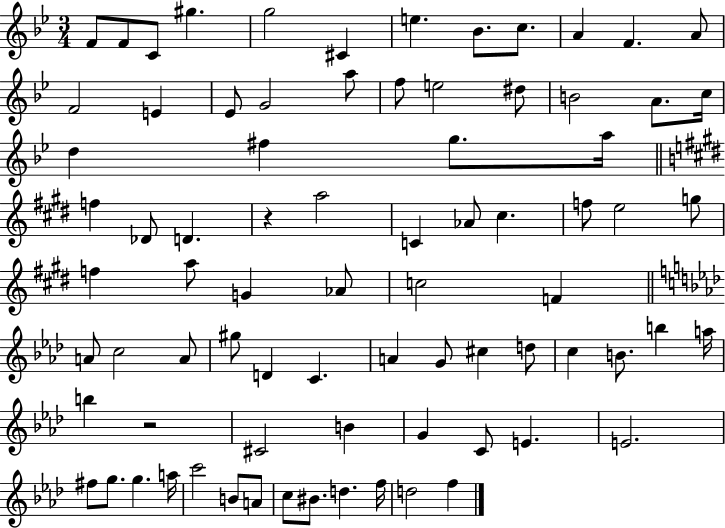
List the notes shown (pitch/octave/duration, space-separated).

F4/e F4/e C4/e G#5/q. G5/h C#4/q E5/q. Bb4/e. C5/e. A4/q F4/q. A4/e F4/h E4/q Eb4/e G4/h A5/e F5/e E5/h D#5/e B4/h A4/e. C5/s D5/q F#5/q G5/e. A5/s F5/q Db4/e D4/q. R/q A5/h C4/q Ab4/e C#5/q. F5/e E5/h G5/e F5/q A5/e G4/q Ab4/e C5/h F4/q A4/e C5/h A4/e G#5/e D4/q C4/q. A4/q G4/e C#5/q D5/e C5/q B4/e. B5/q A5/s B5/q R/h C#4/h B4/q G4/q C4/e E4/q. E4/h. F#5/e G5/e. G5/q. A5/s C6/h B4/e A4/e C5/e B#4/e. D5/q. F5/s D5/h F5/q